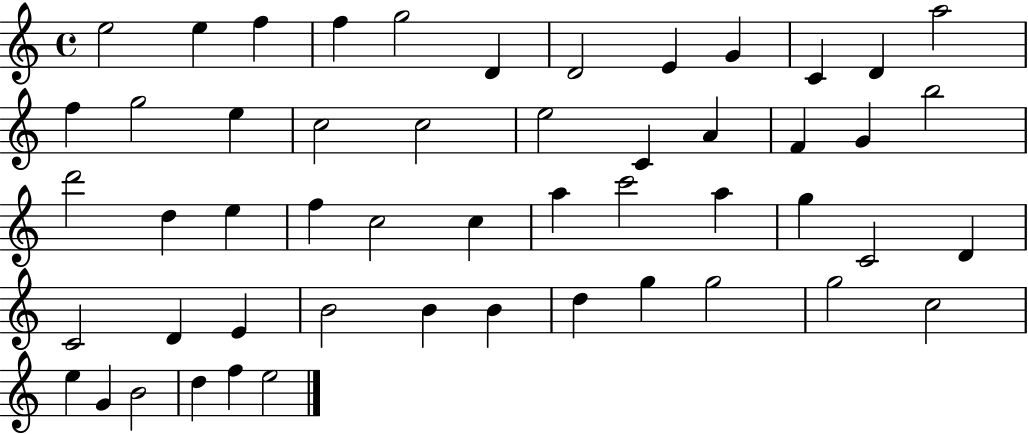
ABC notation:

X:1
T:
M:C
L:1/8
K:C
e4 e2 f2 | f2 g4 D2 | D4 E2 G2 | C2 D2 a4 |
f2 g4 e2 | c4 c4 | e4 C2 A2 | F2 G2 b4 |
d'4 d2 e2 | f2 c4 c2 | a2 c'4 a2 | g2 C4 D2 |
C4 D2 E2 | B4 B2 B2 | d2 g2 g4 | g4 c4 |
e2 G2 B4 | d2 f2 e4 |]